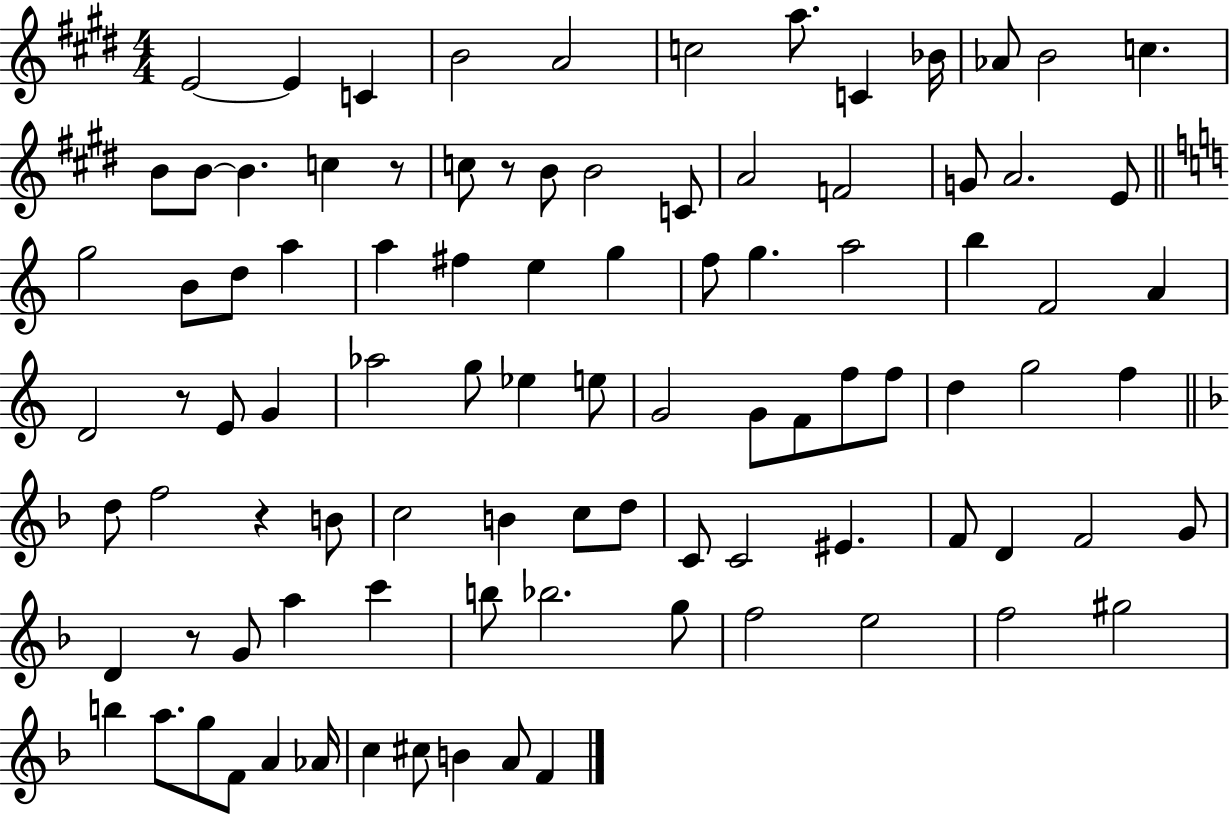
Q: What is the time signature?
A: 4/4